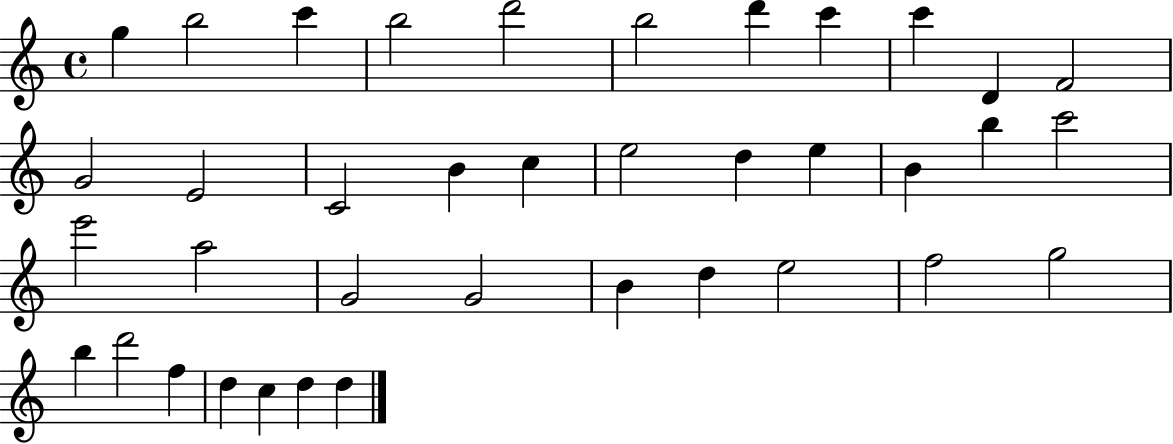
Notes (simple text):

G5/q B5/h C6/q B5/h D6/h B5/h D6/q C6/q C6/q D4/q F4/h G4/h E4/h C4/h B4/q C5/q E5/h D5/q E5/q B4/q B5/q C6/h E6/h A5/h G4/h G4/h B4/q D5/q E5/h F5/h G5/h B5/q D6/h F5/q D5/q C5/q D5/q D5/q